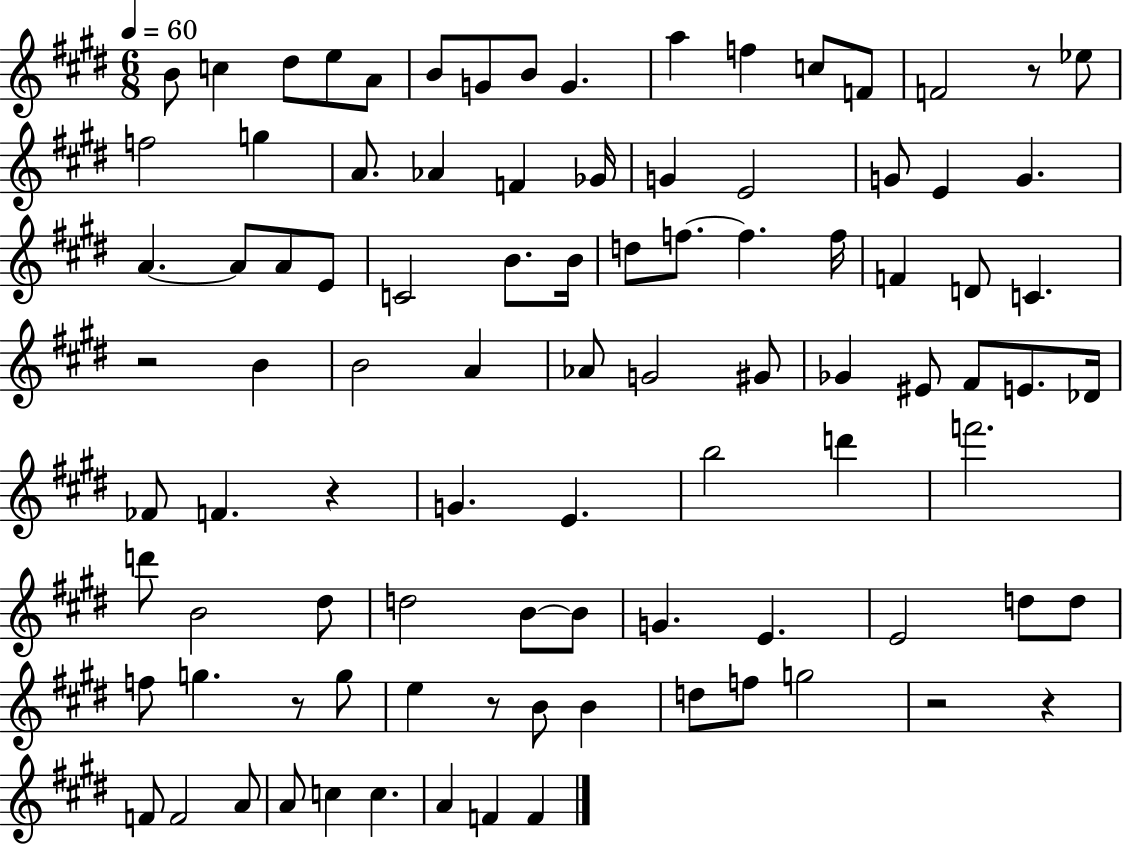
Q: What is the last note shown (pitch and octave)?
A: F4